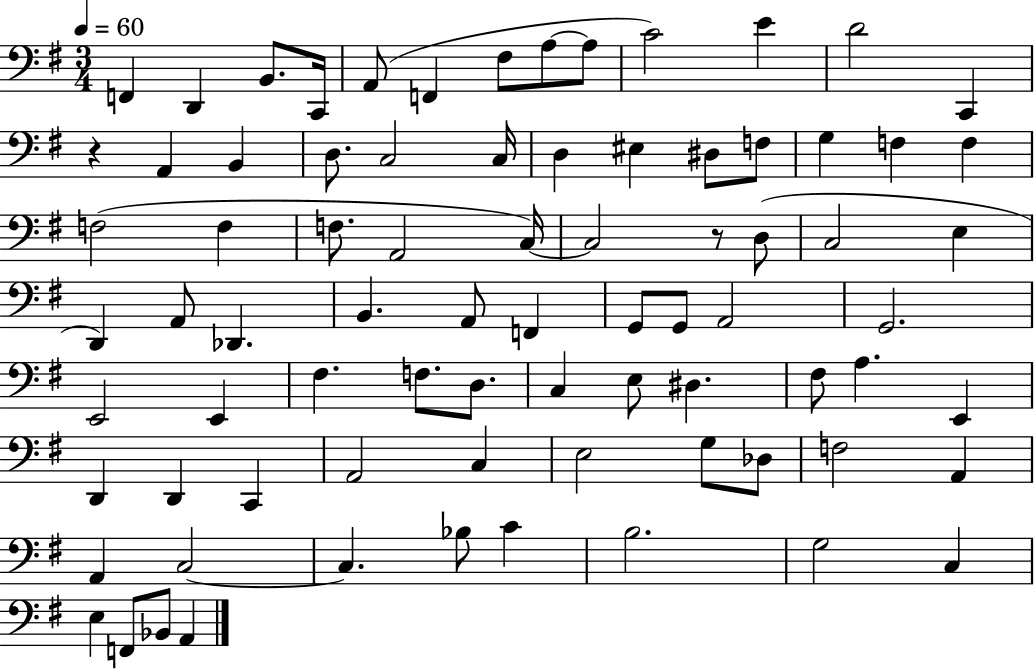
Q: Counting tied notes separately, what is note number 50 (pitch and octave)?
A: C3